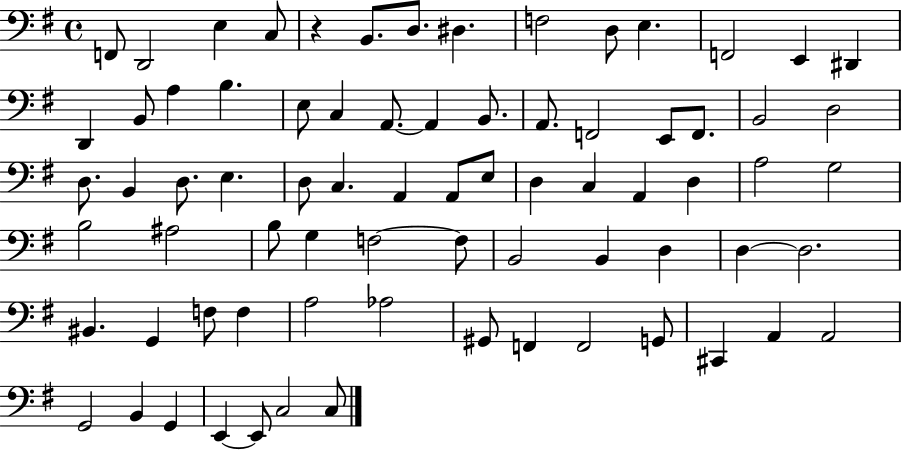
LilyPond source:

{
  \clef bass
  \time 4/4
  \defaultTimeSignature
  \key g \major
  f,8 d,2 e4 c8 | r4 b,8. d8. dis4. | f2 d8 e4. | f,2 e,4 dis,4 | \break d,4 b,8 a4 b4. | e8 c4 a,8.~ a,4 b,8. | a,8. f,2 e,8 f,8. | b,2 d2 | \break d8. b,4 d8. e4. | d8 c4. a,4 a,8 e8 | d4 c4 a,4 d4 | a2 g2 | \break b2 ais2 | b8 g4 f2~ f8 | b,2 b,4 d4 | d4~ d2. | \break bis,4. g,4 f8 f4 | a2 aes2 | gis,8 f,4 f,2 g,8 | cis,4 a,4 a,2 | \break g,2 b,4 g,4 | e,4~ e,8 c2 c8 | \bar "|."
}